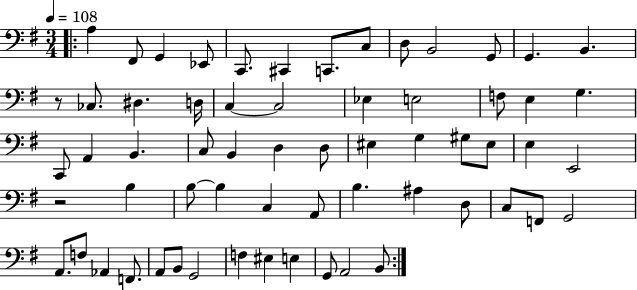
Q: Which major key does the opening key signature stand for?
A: G major